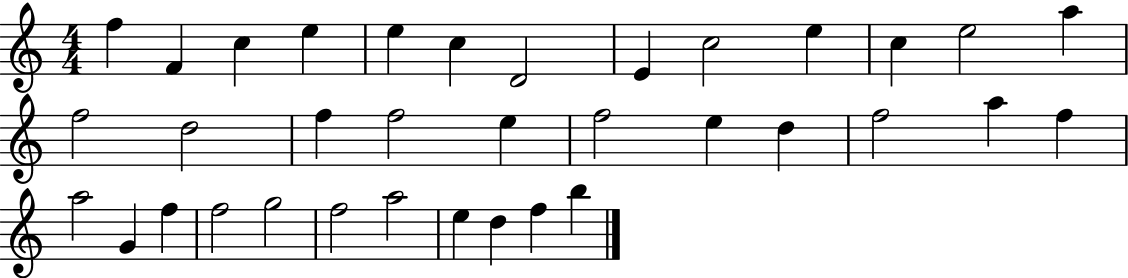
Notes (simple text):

F5/q F4/q C5/q E5/q E5/q C5/q D4/h E4/q C5/h E5/q C5/q E5/h A5/q F5/h D5/h F5/q F5/h E5/q F5/h E5/q D5/q F5/h A5/q F5/q A5/h G4/q F5/q F5/h G5/h F5/h A5/h E5/q D5/q F5/q B5/q